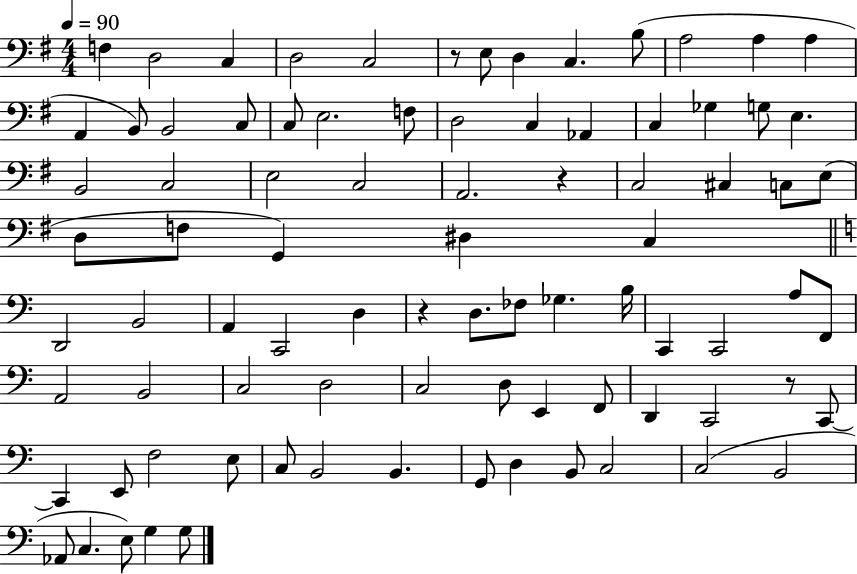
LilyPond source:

{
  \clef bass
  \numericTimeSignature
  \time 4/4
  \key g \major
  \tempo 4 = 90
  f4 d2 c4 | d2 c2 | r8 e8 d4 c4. b8( | a2 a4 a4 | \break a,4 b,8) b,2 c8 | c8 e2. f8 | d2 c4 aes,4 | c4 ges4 g8 e4. | \break b,2 c2 | e2 c2 | a,2. r4 | c2 cis4 c8 e8( | \break d8 f8 g,4) dis4 c4 | \bar "||" \break \key c \major d,2 b,2 | a,4 c,2 d4 | r4 d8. fes8 ges4. b16 | c,4 c,2 a8 f,8 | \break a,2 b,2 | c2 d2 | c2 d8 e,4 f,8 | d,4 c,2 r8 c,8~ | \break c,4 e,8 f2 e8 | c8 b,2 b,4. | g,8 d4 b,8 c2 | c2( b,2 | \break aes,8 c4. e8) g4 g8 | \bar "|."
}